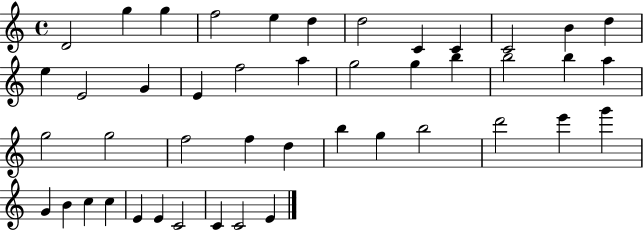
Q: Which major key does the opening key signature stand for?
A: C major